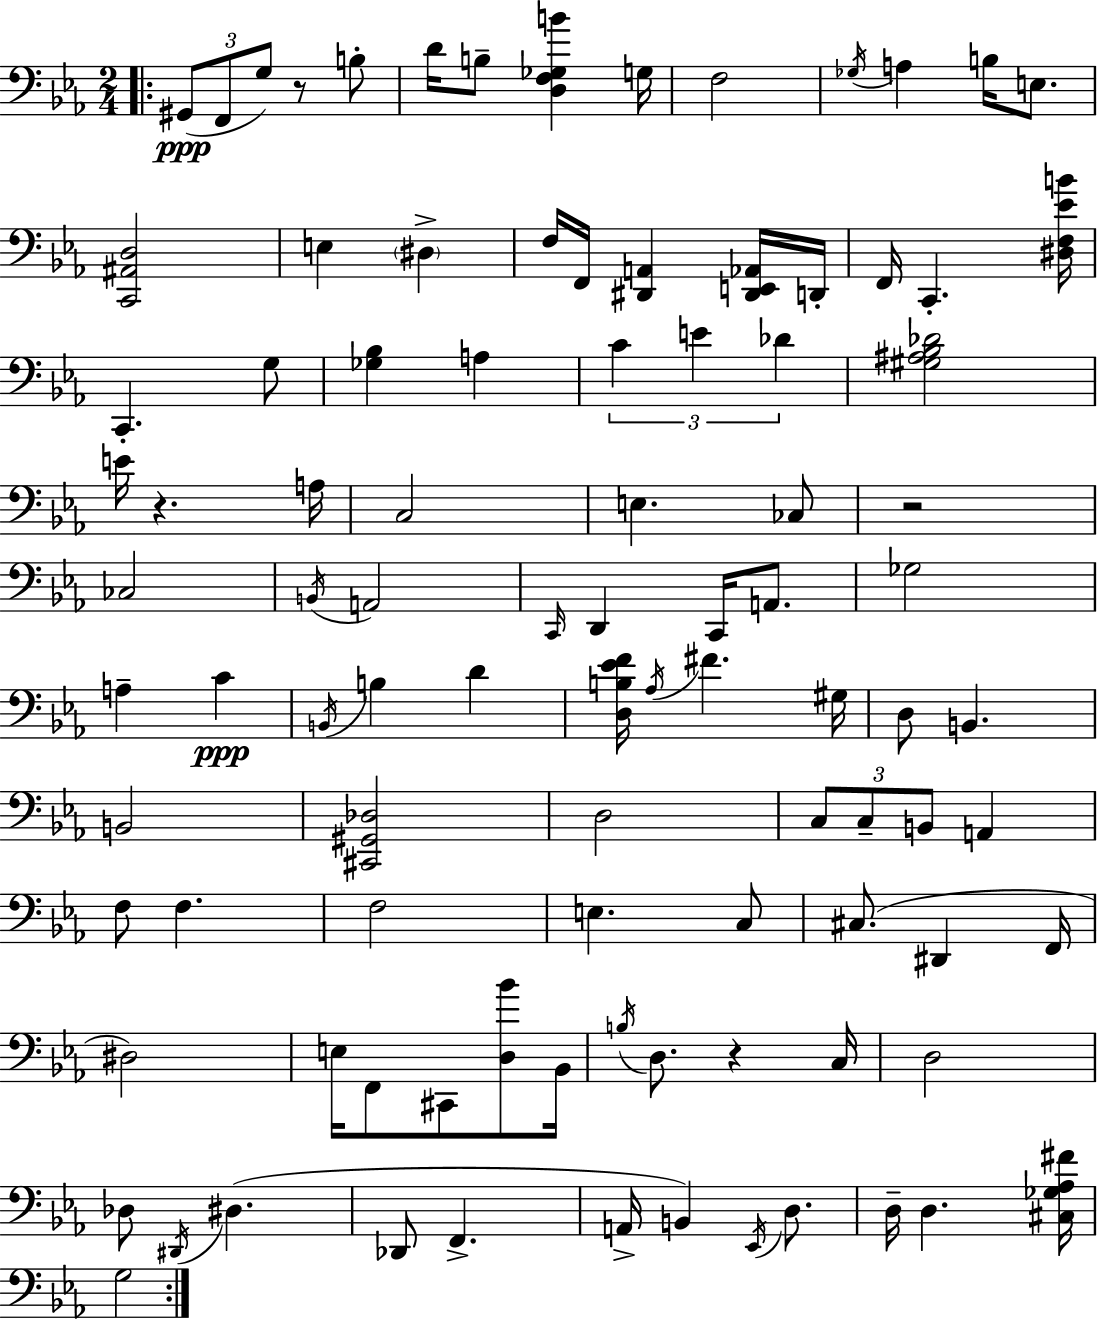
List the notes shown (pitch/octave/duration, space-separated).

3(G#2/e F2/e G3/e) R/e B3/e D4/s B3/e [D3,F3,Gb3,B4]/q G3/s F3/h {Gb3/s} A3/q B3/s E3/e. [C2,A#2,D3]/h E3/q D#3/q F3/s F2/s [D#2,A2]/q [D#2,E2,Ab2]/s D2/s F2/s C2/q. [D#3,F3,Eb4,B4]/s C2/q. G3/e [Gb3,Bb3]/q A3/q 3(C4/q E4/q Db4/q) [G#3,A#3,Bb3,Db4]/h E4/s R/q. A3/s C3/h E3/q. Cb3/e R/h Cb3/h {B2/s} A2/h {C2/s} D2/q C2/s A2/e. Gb3/h A3/q C4/q {B2/s} B3/q D4/q [D3,B3,Eb4,F4]/s {Ab3/s} F#4/q. G#3/s D3/e B2/q. B2/h [C#2,G#2,Db3]/h D3/h 3(C3/e C3/e B2/e) A2/q F3/e F3/q. F3/h E3/q. C3/e C#3/e. D#2/q F2/s D#3/h E3/s F2/e C#2/e [D3,Bb4]/e Bb2/s {B3/s} D3/e. R/q C3/s D3/h Db3/e {D#2/s} D#3/q. Db2/e F2/q. A2/s B2/q {Eb2/s} D3/e. D3/s D3/q. [C#3,Gb3,Ab3,F#4]/s G3/h